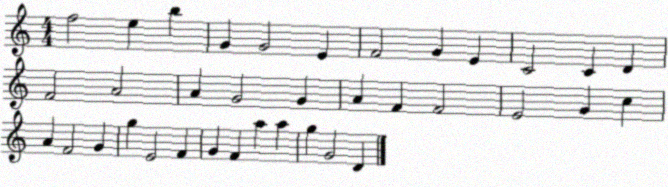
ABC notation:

X:1
T:
M:4/4
L:1/8
K:C
f4 e2 b2 | G2 G4 E2 | F4 G2 E2 | C4 C2 D2 |
F4 A4 | A2 G4 G2 | A2 F2 F4 | E4 G2 c2 |
A2 F4 G2 | g2 E4 F2 | G2 F2 a2 a2 | g2 G4 D2 |]